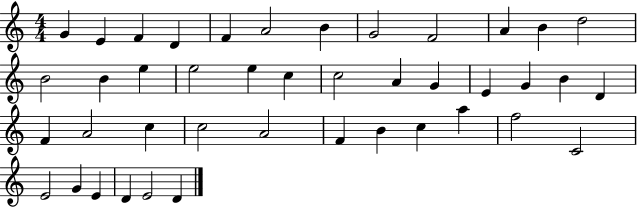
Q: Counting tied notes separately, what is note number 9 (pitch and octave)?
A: F4